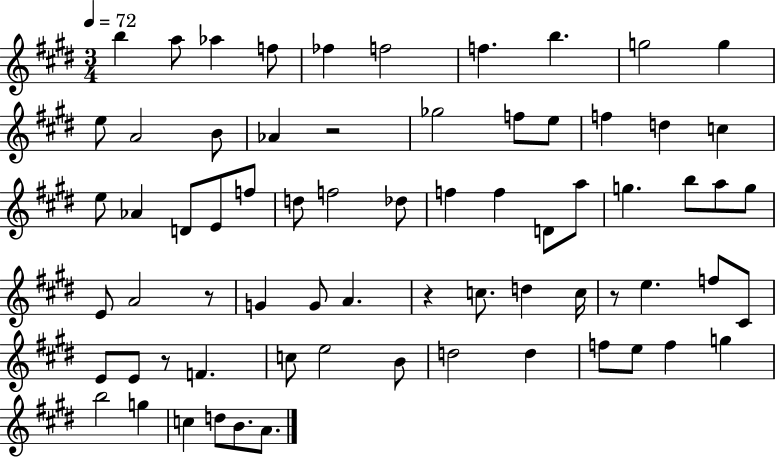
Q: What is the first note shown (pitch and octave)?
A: B5